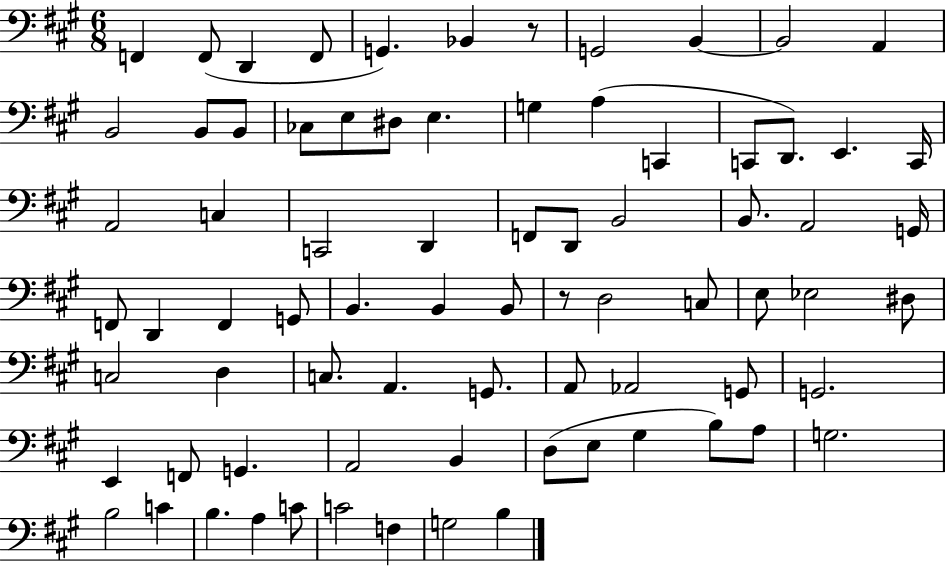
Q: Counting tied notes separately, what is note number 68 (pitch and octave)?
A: C4